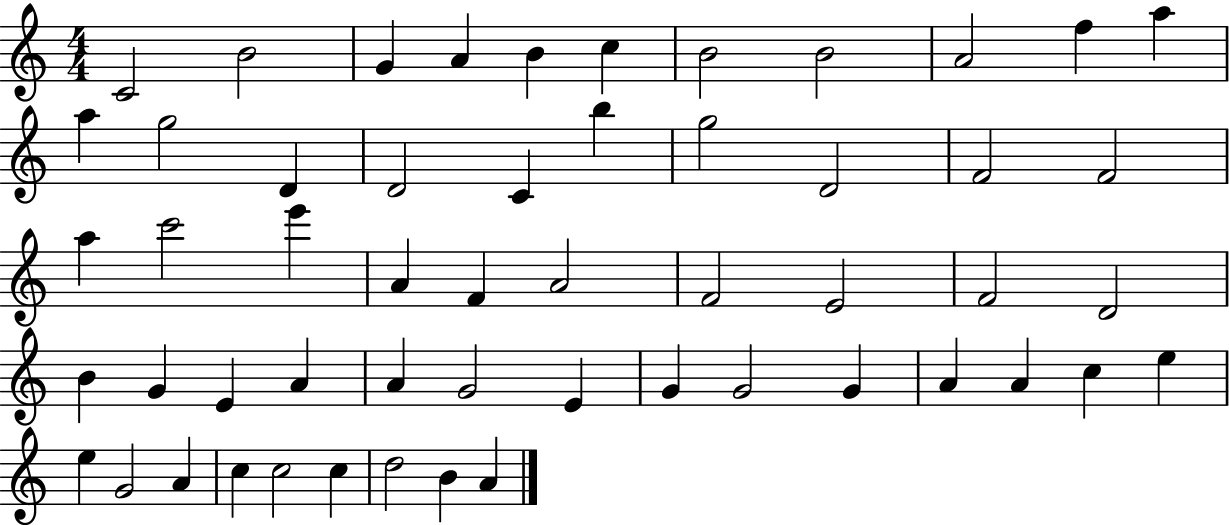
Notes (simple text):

C4/h B4/h G4/q A4/q B4/q C5/q B4/h B4/h A4/h F5/q A5/q A5/q G5/h D4/q D4/h C4/q B5/q G5/h D4/h F4/h F4/h A5/q C6/h E6/q A4/q F4/q A4/h F4/h E4/h F4/h D4/h B4/q G4/q E4/q A4/q A4/q G4/h E4/q G4/q G4/h G4/q A4/q A4/q C5/q E5/q E5/q G4/h A4/q C5/q C5/h C5/q D5/h B4/q A4/q